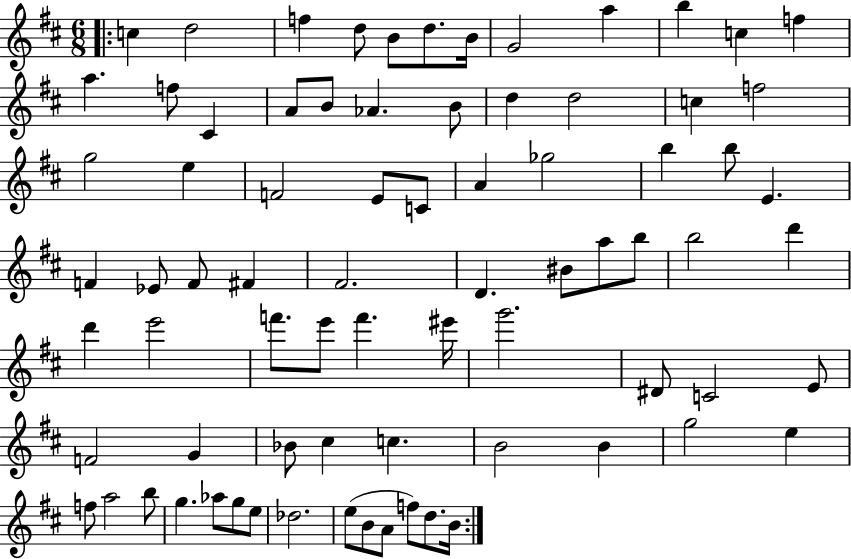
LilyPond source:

{
  \clef treble
  \numericTimeSignature
  \time 6/8
  \key d \major
  \repeat volta 2 { \bar ".|:" c''4 d''2 | f''4 d''8 b'8 d''8. b'16 | g'2 a''4 | b''4 c''4 f''4 | \break a''4. f''8 cis'4 | a'8 b'8 aes'4. b'8 | d''4 d''2 | c''4 f''2 | \break g''2 e''4 | f'2 e'8 c'8 | a'4 ges''2 | b''4 b''8 e'4. | \break f'4 ees'8 f'8 fis'4 | fis'2. | d'4. bis'8 a''8 b''8 | b''2 d'''4 | \break d'''4 e'''2 | f'''8. e'''8 f'''4. eis'''16 | g'''2. | dis'8 c'2 e'8 | \break f'2 g'4 | bes'8 cis''4 c''4. | b'2 b'4 | g''2 e''4 | \break f''8 a''2 b''8 | g''4. aes''8 g''8 e''8 | des''2. | e''8( b'8 a'8 f''8) d''8. b'16 | \break }
}